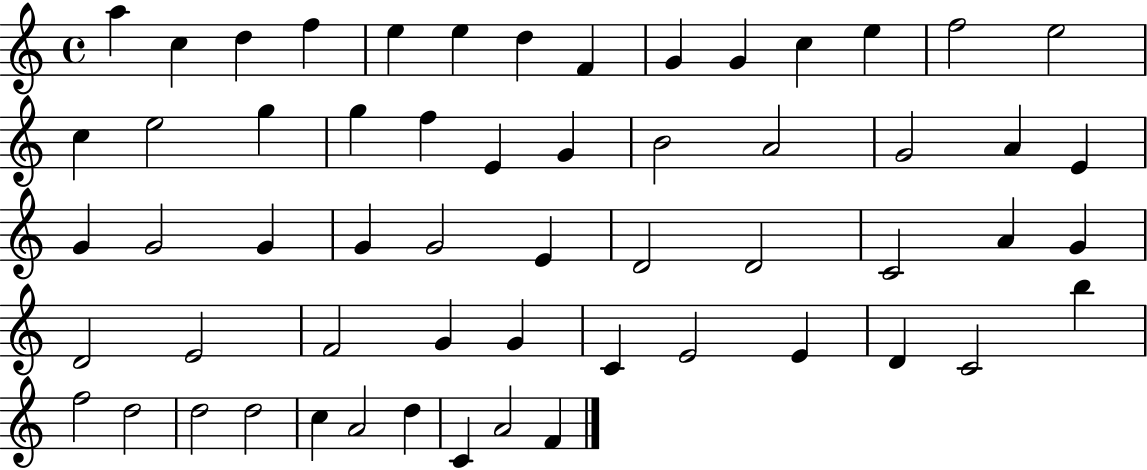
X:1
T:
M:C
L:1/8
K:C
a2 c2 d2 f2 | e2 e2 d2 F2 | G2 G2 c2 e2 | f4 e4 |
c2 e4 g2 | g2 f2 E2 G2 | B4 A4 | G4 A2 E2 |
G2 G4 G2 | G2 G4 E2 | D4 D4 | C4 A2 G2 |
D4 E4 | F4 G2 G2 | C2 E4 E2 | D2 C4 b2 |
f4 d4 | d4 d4 | c2 A4 d2 | C2 A4 F2 |]